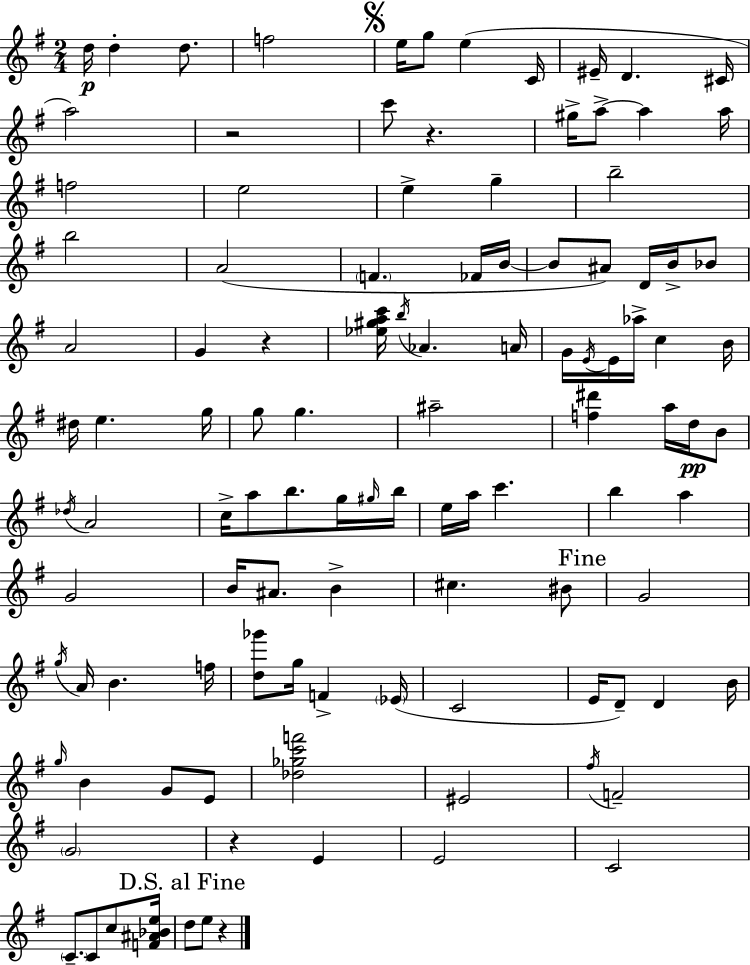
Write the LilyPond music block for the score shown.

{
  \clef treble
  \numericTimeSignature
  \time 2/4
  \key e \minor
  d''16\p d''4-. d''8. | f''2 | \mark \markup { \musicglyph "scripts.segno" } e''16 g''8 e''4( c'16 | eis'16-- d'4. cis'16 | \break a''2) | r2 | c'''8 r4. | gis''16-> a''8->~ a''4 a''16 | \break f''2 | e''2 | e''4-> g''4-- | b''2-- | \break b''2 | a'2( | \parenthesize f'4. fes'16 b'16~ | b'8 ais'8) d'16 b'16-> bes'8 | \break a'2 | g'4 r4 | <ees'' gis'' a'' c'''>16 \acciaccatura { b''16 } aes'4. a'16 | g'16 \acciaccatura { e'16 } e'16 aes''16-> c''4 b'16 | \break dis''16 e''4. g''16 | g''8 g''4. | ais''2-- | <f'' dis'''>4 a''16 d''16\pp b'8 | \break \acciaccatura { des''16 } a'2 | c''16-> a''8 b''8. g''16 \grace { gis''16 } b''16 | e''16 a''16 c'''4. | b''4 a''4 | \break g'2 | b'16 ais'8. b'4-> | cis''4. bis'8 | \once \override Score.RehearsalMark.break-visibility = #begin-of-line-invisible \once \override Score.RehearsalMark.self-alignment-X = #RIGHT \mark "Fine" g'2 | \break \acciaccatura { g''16 } a'16 b'4. f''16 | <d'' ges'''>8 g''16 f'4-> \parenthesize ees'16( | c'2 | e'16 d'8--) d'4 b'16 | \break \grace { g''16 } b'4 g'8 e'8 | <des'' ges'' c''' f'''>2 | eis'2 | \acciaccatura { fis''16 } f'2-- | \break \parenthesize g'2 | r4 e'4 | e'2 | c'2 | \break \parenthesize c'8.-- c'8 c''8 <f' ais' bes' e''>16 | d''8 e''8 r4 | \once \override Score.RehearsalMark.break-visibility = #begin-of-line-invisible \once \override Score.RehearsalMark.self-alignment-X = #RIGHT \mark "D.S. al Fine" \bar "|."
}